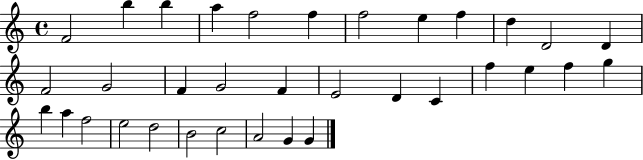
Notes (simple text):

F4/h B5/q B5/q A5/q F5/h F5/q F5/h E5/q F5/q D5/q D4/h D4/q F4/h G4/h F4/q G4/h F4/q E4/h D4/q C4/q F5/q E5/q F5/q G5/q B5/q A5/q F5/h E5/h D5/h B4/h C5/h A4/h G4/q G4/q